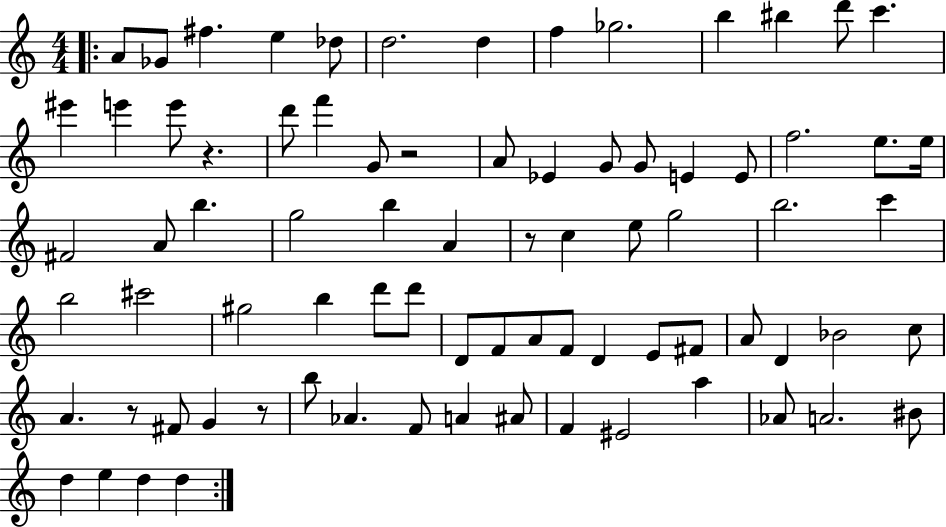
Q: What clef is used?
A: treble